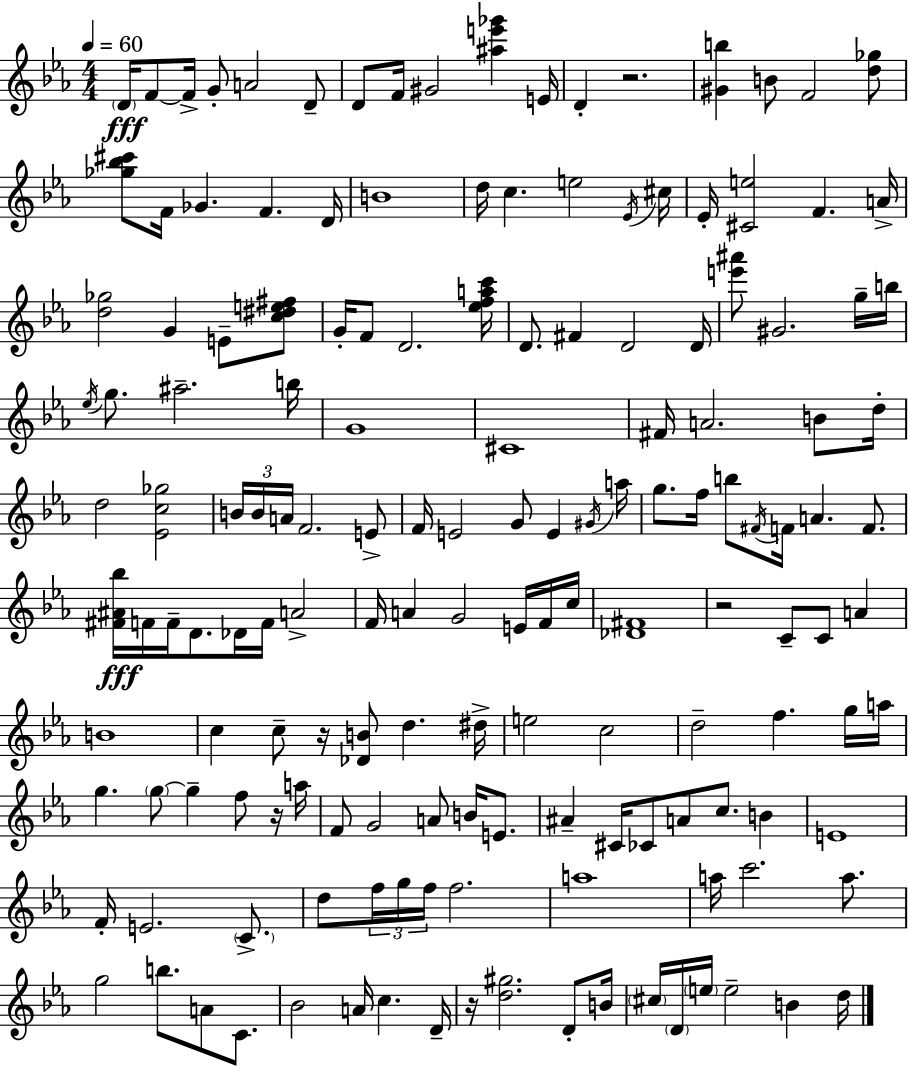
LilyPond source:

{
  \clef treble
  \numericTimeSignature
  \time 4/4
  \key c \minor
  \tempo 4 = 60
  \parenthesize d'16\fff f'8~ f'16-> g'8-. a'2 d'8-- | d'8 f'16 gis'2 <ais'' e''' ges'''>4 e'16 | d'4-. r2. | <gis' b''>4 b'8 f'2 <d'' ges''>8 | \break <ges'' bes'' cis'''>8 f'16 ges'4. f'4. d'16 | b'1 | d''16 c''4. e''2 \acciaccatura { ees'16 } cis''16 | ees'16-. <cis' e''>2 f'4. a'16-> | \break <d'' ges''>2 g'4 e'8-- <c'' dis'' e'' fis''>8 | g'16-. f'8 d'2. <ees'' f'' a'' c'''>16 | d'8. fis'4 d'2 d'16 | <e''' ais'''>8 gis'2. g''16-- b''16 | \break \acciaccatura { ees''16 } g''8. ais''2.-- b''16 | g'1 | cis'1 | fis'16 a'2. b'8 d''16-. | \break d''2 <ees' c'' ges''>2 | \tuplet 3/2 { b'16 b'16 a'16 } f'2. e'8-> | f'16 e'2 g'8 e'4 \acciaccatura { gis'16 } a''16 | g''8. f''16 b''8 \acciaccatura { fis'16 } f'16 a'4. f'8. | \break <fis' ais' bes''>16\fff f'16 f'16-- d'8. des'16 f'16 a'2-> | f'16 a'4 g'2 e'16 f'16 c''16 | <des' fis'>1 | r2 c'8-- c'8 a'4 | \break b'1 | c''4 c''8-- r16 <des' b'>8 d''4. dis''16-> | e''2 c''2 | d''2-- f''4. g''16 a''16 | \break g''4. \parenthesize g''8~ g''4-- f''8 r16 a''16 | f'8 g'2 a'8 b'16 e'8. | ais'4-- cis'16 ces'8 a'8 c''8. b'4 | e'1 | \break f'16-. e'2. \parenthesize c'8.-> | d''8 \tuplet 3/2 { f''16 g''16 f''16 } f''2. | a''1 | a''16 c'''2. a''8. | \break g''2 b''8. a'8 c'8. | bes'2 a'16 c''4. d'16-- | r16 <d'' gis''>2. d'8-. b'16 | \parenthesize cis''16 \parenthesize d'16 \parenthesize e''16 e''2-- b'4 d''16 | \break \bar "|."
}